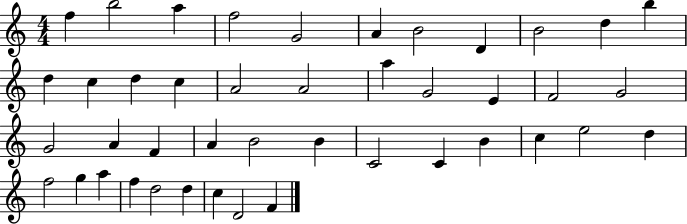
F5/q B5/h A5/q F5/h G4/h A4/q B4/h D4/q B4/h D5/q B5/q D5/q C5/q D5/q C5/q A4/h A4/h A5/q G4/h E4/q F4/h G4/h G4/h A4/q F4/q A4/q B4/h B4/q C4/h C4/q B4/q C5/q E5/h D5/q F5/h G5/q A5/q F5/q D5/h D5/q C5/q D4/h F4/q